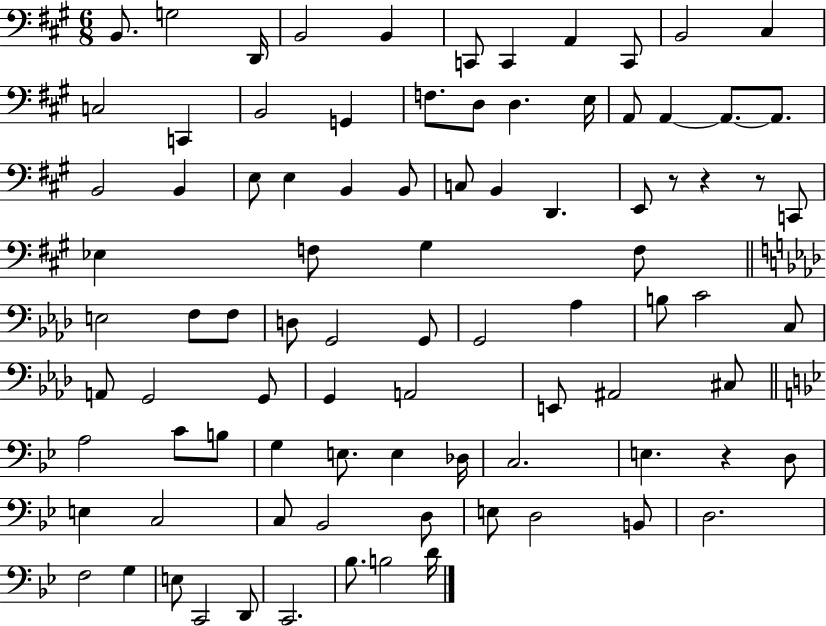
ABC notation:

X:1
T:
M:6/8
L:1/8
K:A clef=bass
B,,3/2 =G,4 D,,/2 | B,,4 B,,2 | =C,, =C,,2 A,,2 =C,, | B,,4 C,2 |
=C,4 =C,,2 | B,,4 =G,,2 | =F,3/2 D, D,3 E,/2 | A,, A,,2- A,,3/2- A,,3/2 |
B,,4 B,,2 | E, E,2 B,,2 B,, | =C, B,,2 D,,3 | E,, z z2 z =C,, |
_E,2 =F, G,2 =F, ||
K:Ab clef=bass
=E,4 F, F, | =D, G,,4 G,, | G,,4 A,2 | =B, C4 C, |
=A,, G,,4 G,, | G,,2 =A,,4 | =E,, ^A,,4 ^C, ||
K:Bb clef=bass
A,4 C =B, | G,2 =E,3/2 =E,2 _D,/2 | C,6 | =E,3 z2 D, |
=E,2 C,4 | C, B,,4 D, | =E, D,4 =B,, | D,6 |
F,4 G,2 | =E, C,,4 D,, | C,,6 | B,3/2 =B,4 D/2 |]